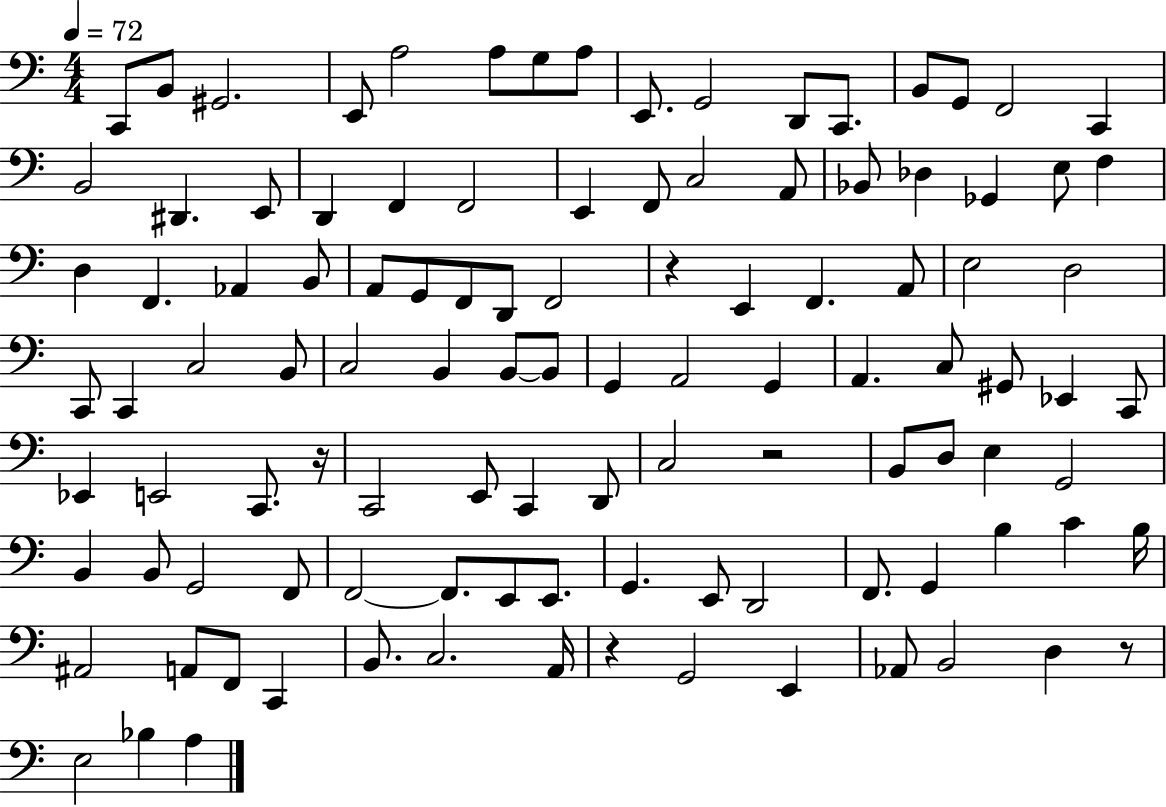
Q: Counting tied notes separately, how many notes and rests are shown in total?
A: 109